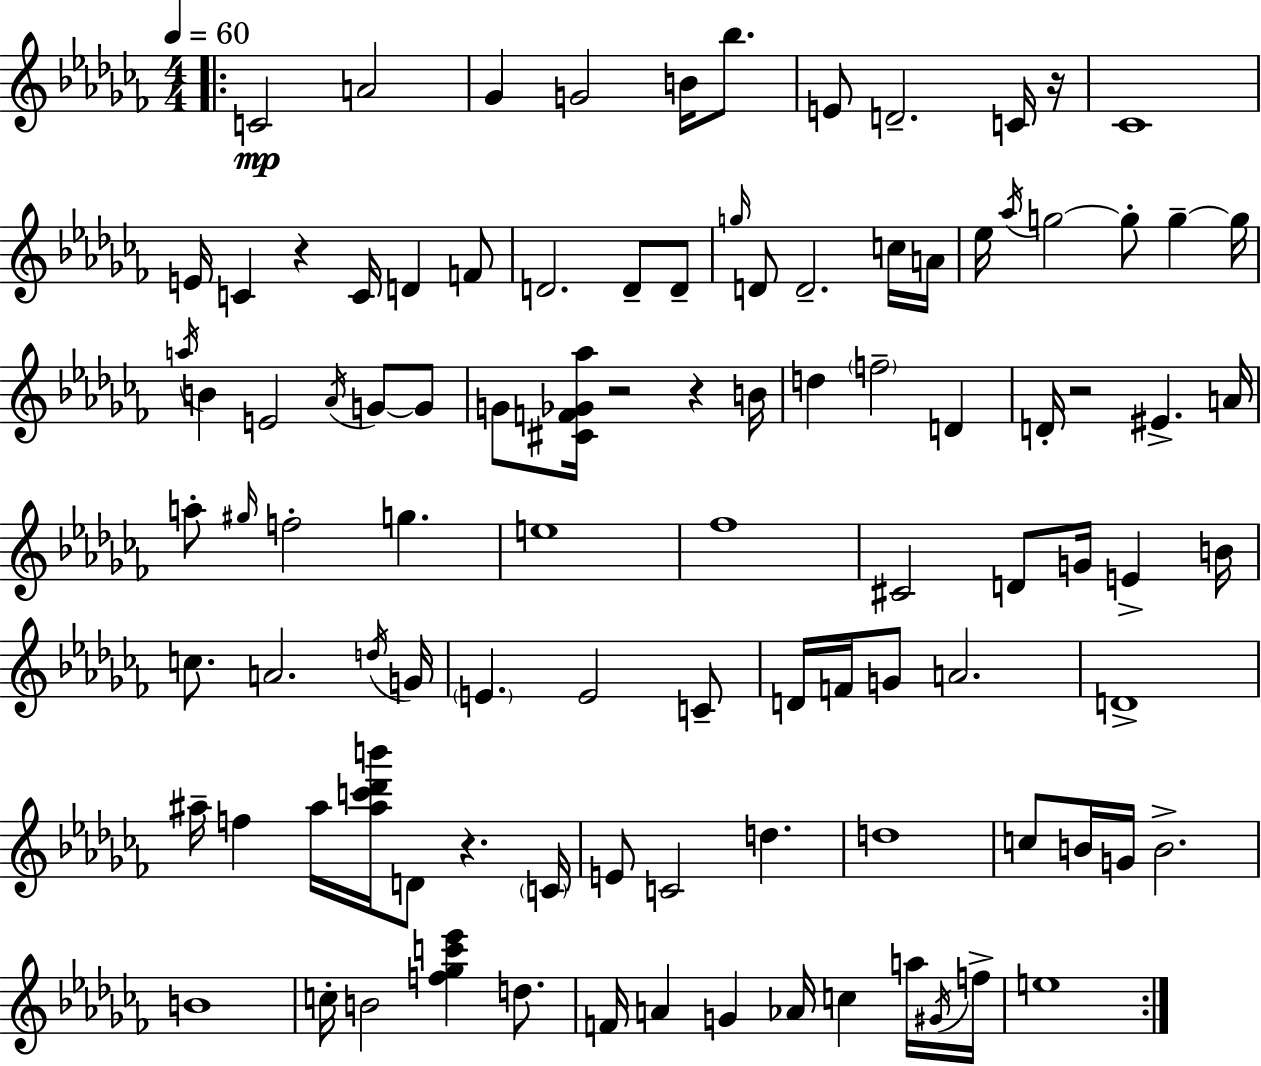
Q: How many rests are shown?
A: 6